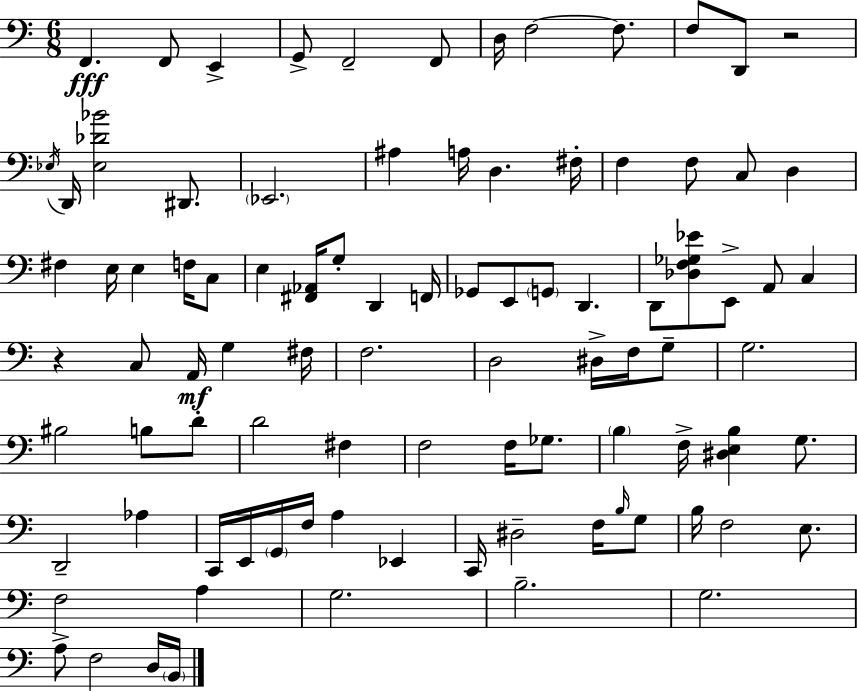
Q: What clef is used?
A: bass